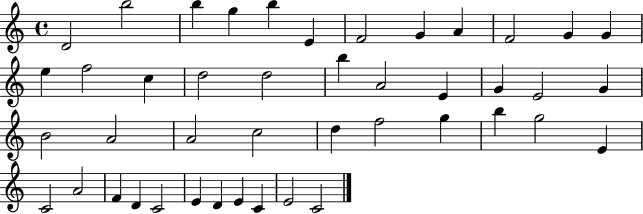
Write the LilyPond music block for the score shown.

{
  \clef treble
  \time 4/4
  \defaultTimeSignature
  \key c \major
  d'2 b''2 | b''4 g''4 b''4 e'4 | f'2 g'4 a'4 | f'2 g'4 g'4 | \break e''4 f''2 c''4 | d''2 d''2 | b''4 a'2 e'4 | g'4 e'2 g'4 | \break b'2 a'2 | a'2 c''2 | d''4 f''2 g''4 | b''4 g''2 e'4 | \break c'2 a'2 | f'4 d'4 c'2 | e'4 d'4 e'4 c'4 | e'2 c'2 | \break \bar "|."
}